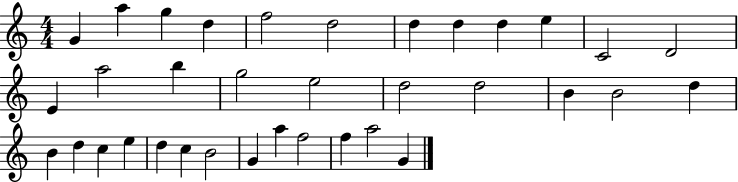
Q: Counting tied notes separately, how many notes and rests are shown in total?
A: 35